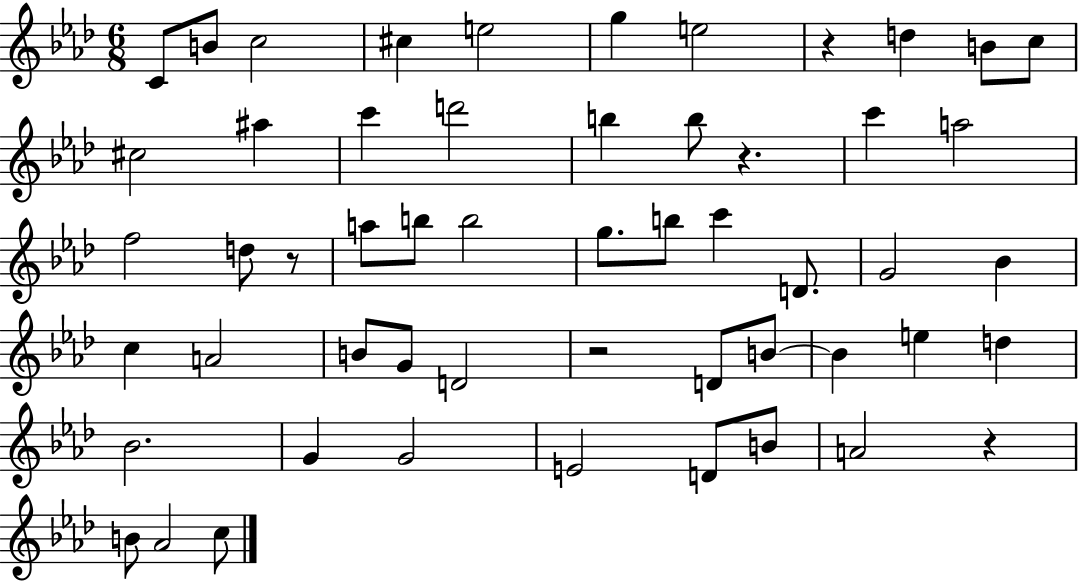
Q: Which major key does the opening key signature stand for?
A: Ab major